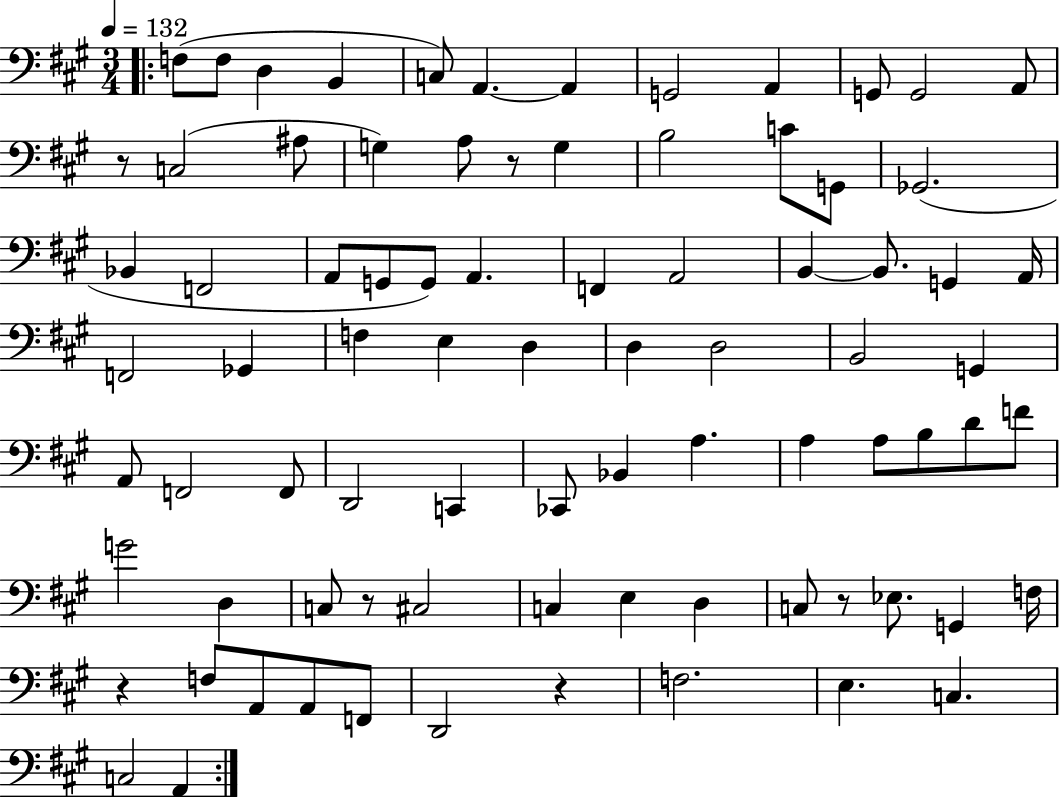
{
  \clef bass
  \numericTimeSignature
  \time 3/4
  \key a \major
  \tempo 4 = 132
  \repeat volta 2 { \bar ".|:" f8( f8 d4 b,4 | c8) a,4.~ a,4 | g,2 a,4 | g,8 g,2 a,8 | \break r8 c2( ais8 | g4) a8 r8 g4 | b2 c'8 g,8 | ges,2.( | \break bes,4 f,2 | a,8 g,8 g,8) a,4. | f,4 a,2 | b,4~ b,8. g,4 a,16 | \break f,2 ges,4 | f4 e4 d4 | d4 d2 | b,2 g,4 | \break a,8 f,2 f,8 | d,2 c,4 | ces,8 bes,4 a4. | a4 a8 b8 d'8 f'8 | \break g'2 d4 | c8 r8 cis2 | c4 e4 d4 | c8 r8 ees8. g,4 f16 | \break r4 f8 a,8 a,8 f,8 | d,2 r4 | f2. | e4. c4. | \break c2 a,4 | }
}